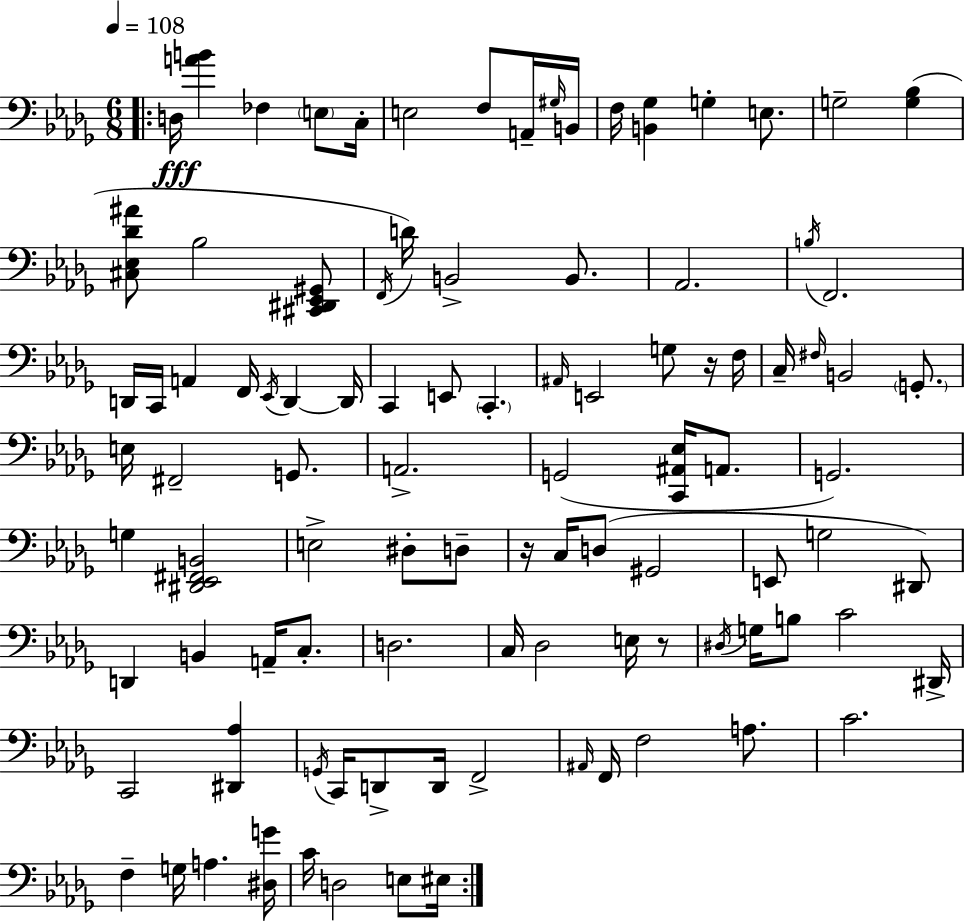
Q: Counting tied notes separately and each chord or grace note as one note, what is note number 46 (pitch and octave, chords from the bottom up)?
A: F#2